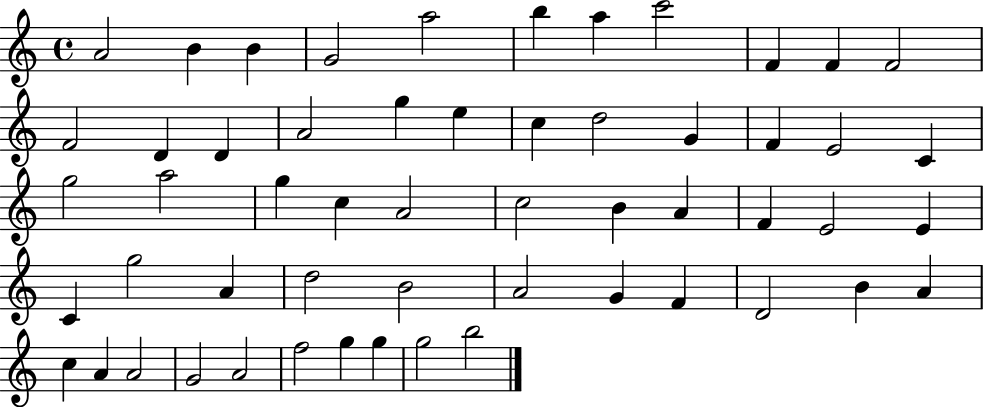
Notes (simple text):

A4/h B4/q B4/q G4/h A5/h B5/q A5/q C6/h F4/q F4/q F4/h F4/h D4/q D4/q A4/h G5/q E5/q C5/q D5/h G4/q F4/q E4/h C4/q G5/h A5/h G5/q C5/q A4/h C5/h B4/q A4/q F4/q E4/h E4/q C4/q G5/h A4/q D5/h B4/h A4/h G4/q F4/q D4/h B4/q A4/q C5/q A4/q A4/h G4/h A4/h F5/h G5/q G5/q G5/h B5/h